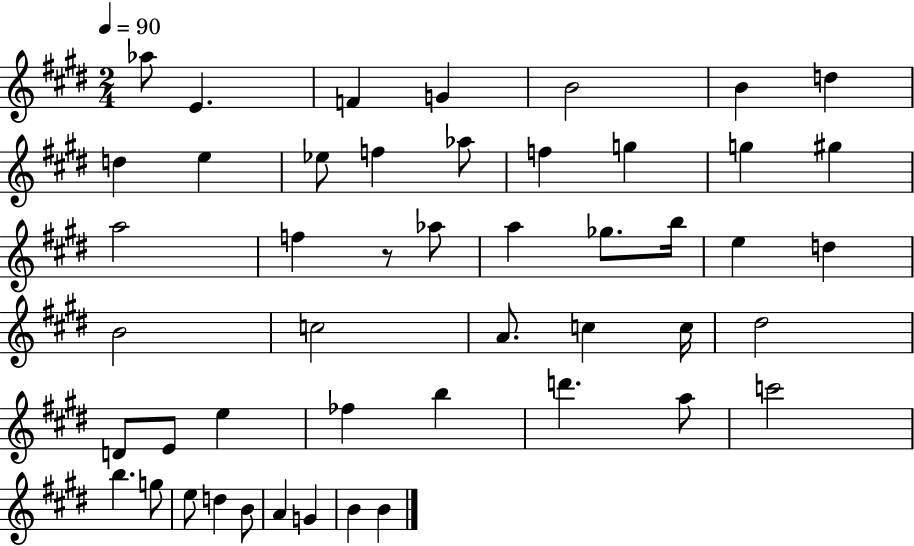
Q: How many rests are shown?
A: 1